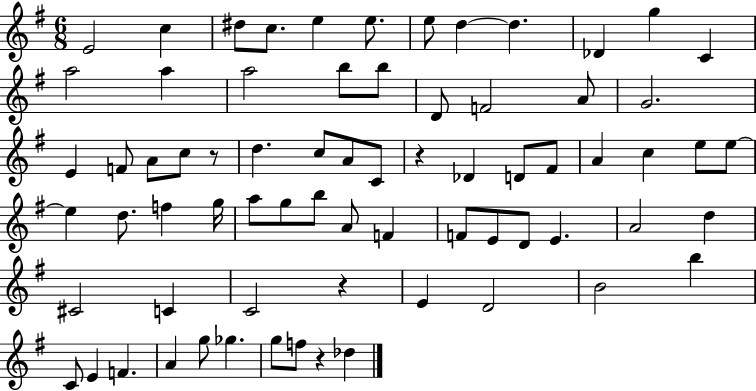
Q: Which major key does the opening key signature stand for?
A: G major